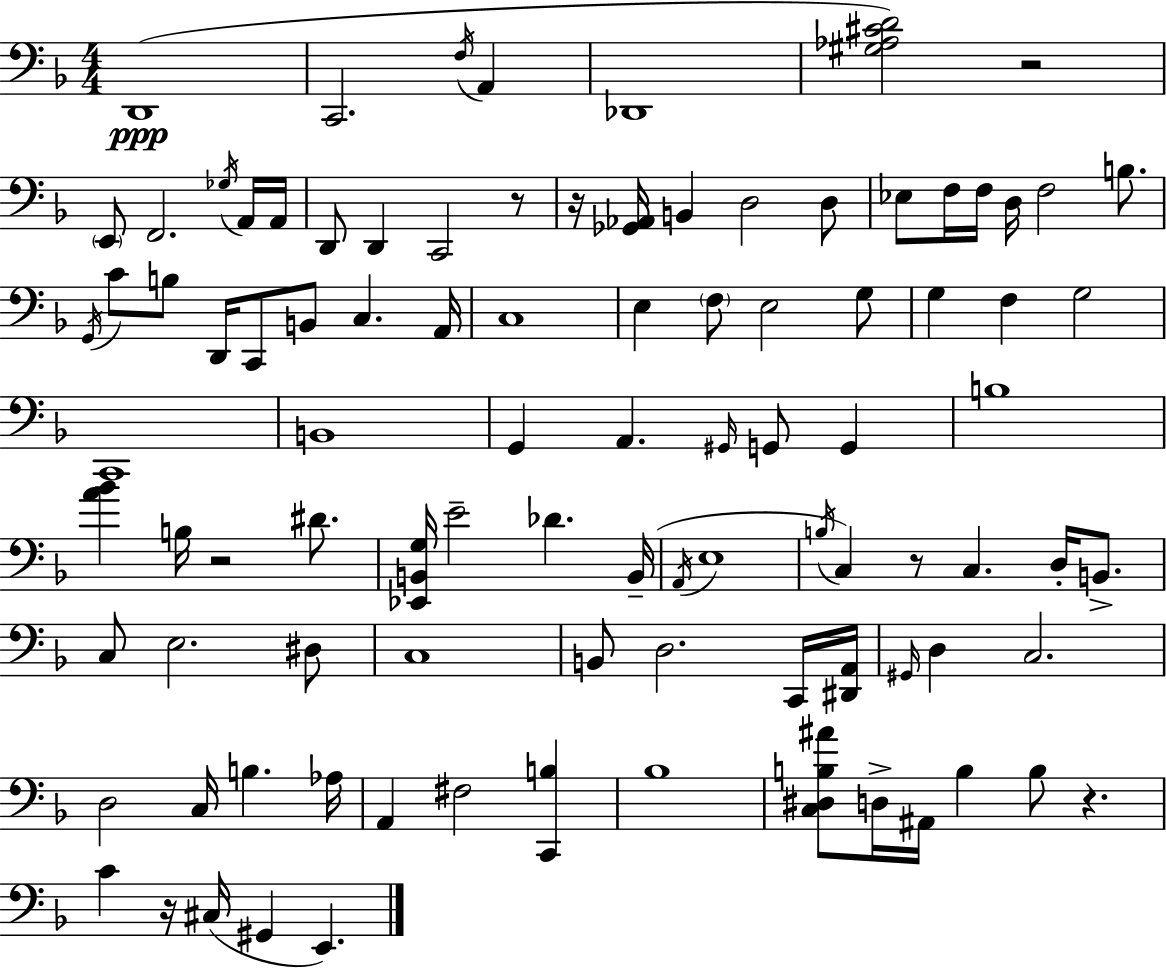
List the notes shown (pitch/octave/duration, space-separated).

D2/w C2/h. {F3/s} A2/q Db2/w [G#3,Ab3,C#4,D4]/h R/h E2/e F2/h. {Gb3/s} A2/s A2/s D2/e D2/q C2/h R/e R/s [Gb2,Ab2]/s B2/q D3/h D3/e Eb3/e F3/s F3/s D3/s F3/h B3/e. {G2/s} C4/e B3/e D2/s C2/e B2/e C3/q. A2/s C3/w E3/q F3/e E3/h G3/e G3/q F3/q G3/h C2/w B2/w G2/q A2/q. {G#2/s} G2/e G2/q B3/w [A4,Bb4]/q B3/s R/h D#4/e. [Eb2,B2,G3]/s E4/h Db4/q. B2/s {A2/s} E3/w {B3/s} C3/q R/e C3/q. D3/s B2/e. C3/e E3/h. D#3/e C3/w B2/e D3/h. C2/s [D#2,A2]/s {G#2/s} D3/q C3/h. D3/h C3/s B3/q. Ab3/s A2/q F#3/h [C2,B3]/q Bb3/w [C3,D#3,B3,A#4]/e D3/s A#2/s B3/q B3/e R/q. C4/q R/s C#3/s G#2/q E2/q.